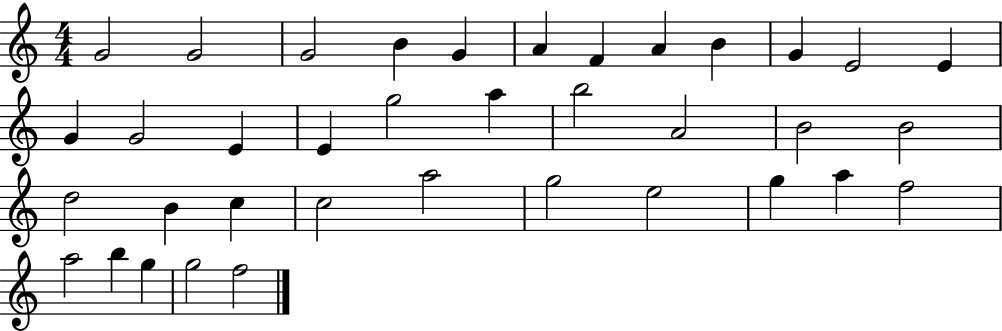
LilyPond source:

{
  \clef treble
  \numericTimeSignature
  \time 4/4
  \key c \major
  g'2 g'2 | g'2 b'4 g'4 | a'4 f'4 a'4 b'4 | g'4 e'2 e'4 | \break g'4 g'2 e'4 | e'4 g''2 a''4 | b''2 a'2 | b'2 b'2 | \break d''2 b'4 c''4 | c''2 a''2 | g''2 e''2 | g''4 a''4 f''2 | \break a''2 b''4 g''4 | g''2 f''2 | \bar "|."
}